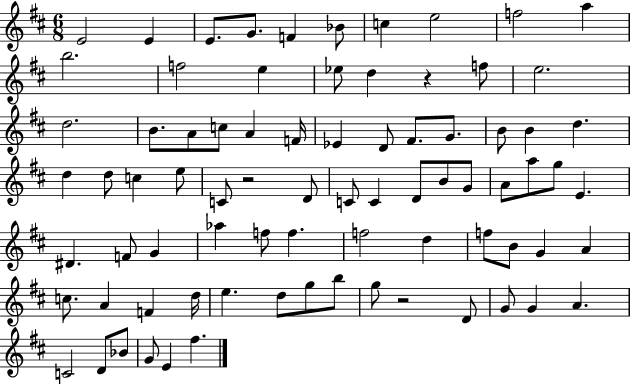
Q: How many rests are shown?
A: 3